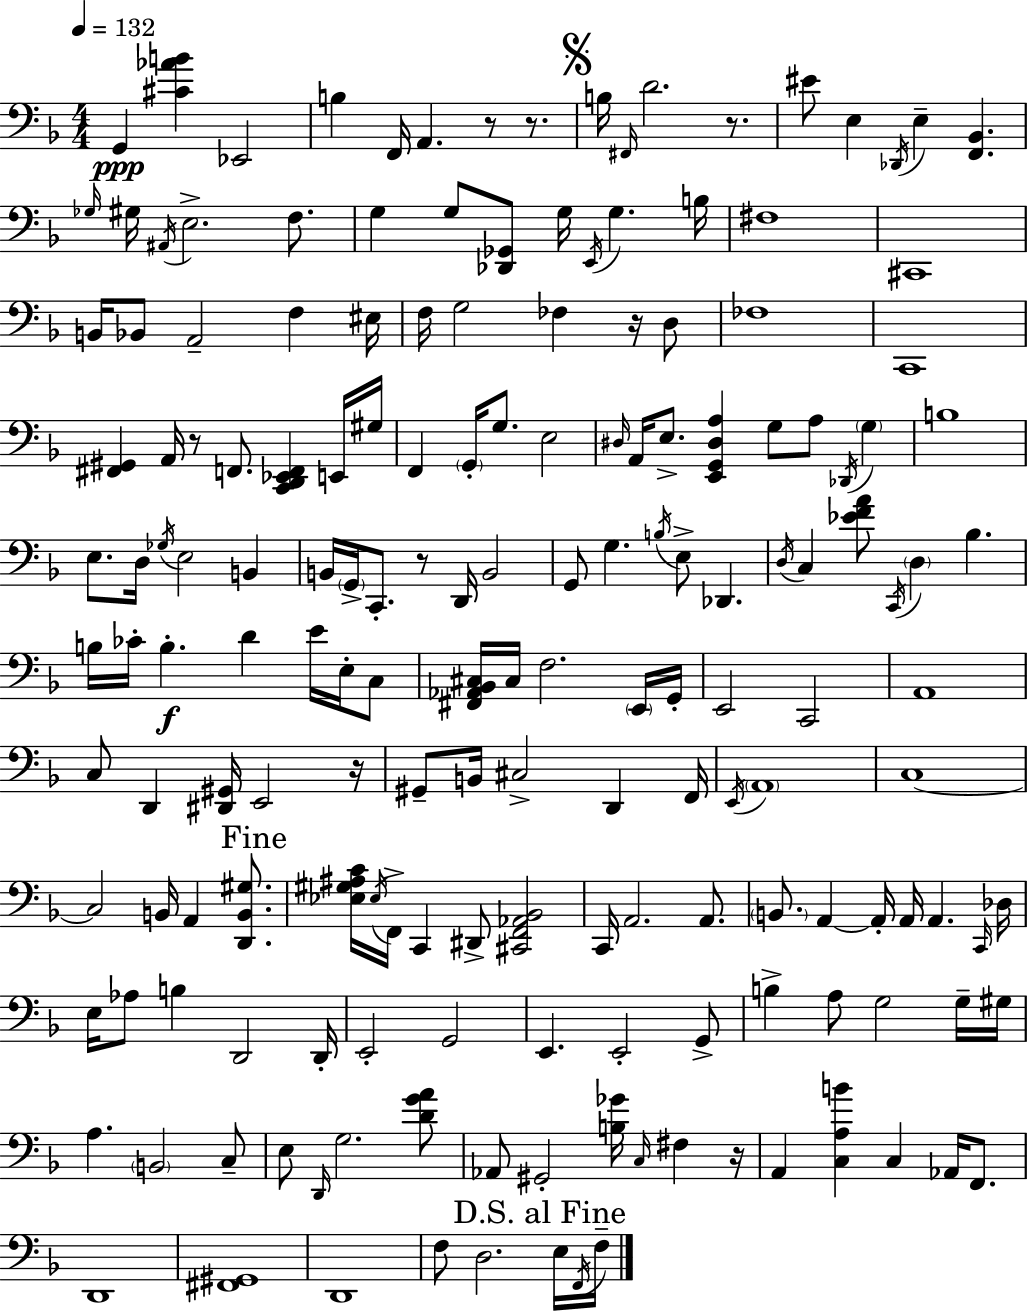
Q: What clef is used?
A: bass